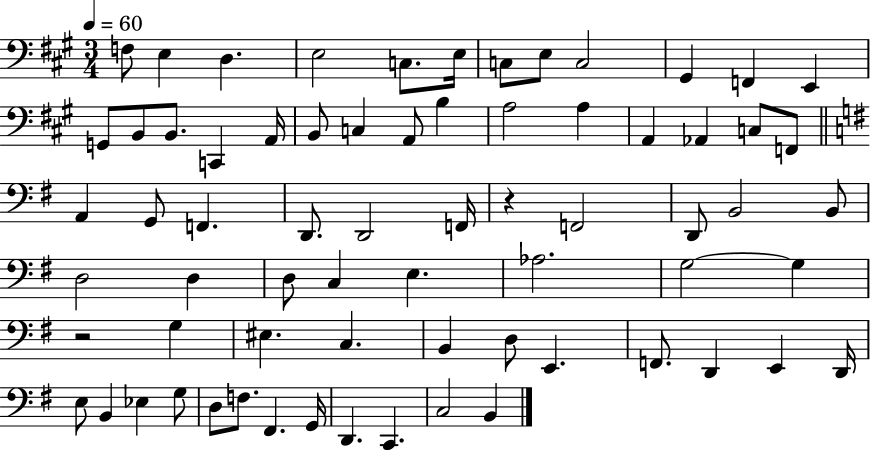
{
  \clef bass
  \numericTimeSignature
  \time 3/4
  \key a \major
  \tempo 4 = 60
  f8 e4 d4. | e2 c8. e16 | c8 e8 c2 | gis,4 f,4 e,4 | \break g,8 b,8 b,8. c,4 a,16 | b,8 c4 a,8 b4 | a2 a4 | a,4 aes,4 c8 f,8 | \break \bar "||" \break \key e \minor a,4 g,8 f,4. | d,8. d,2 f,16 | r4 f,2 | d,8 b,2 b,8 | \break d2 d4 | d8 c4 e4. | aes2. | g2~ g4 | \break r2 g4 | eis4. c4. | b,4 d8 e,4. | f,8. d,4 e,4 d,16 | \break e8 b,4 ees4 g8 | d8 f8. fis,4. g,16 | d,4. c,4. | c2 b,4 | \break \bar "|."
}